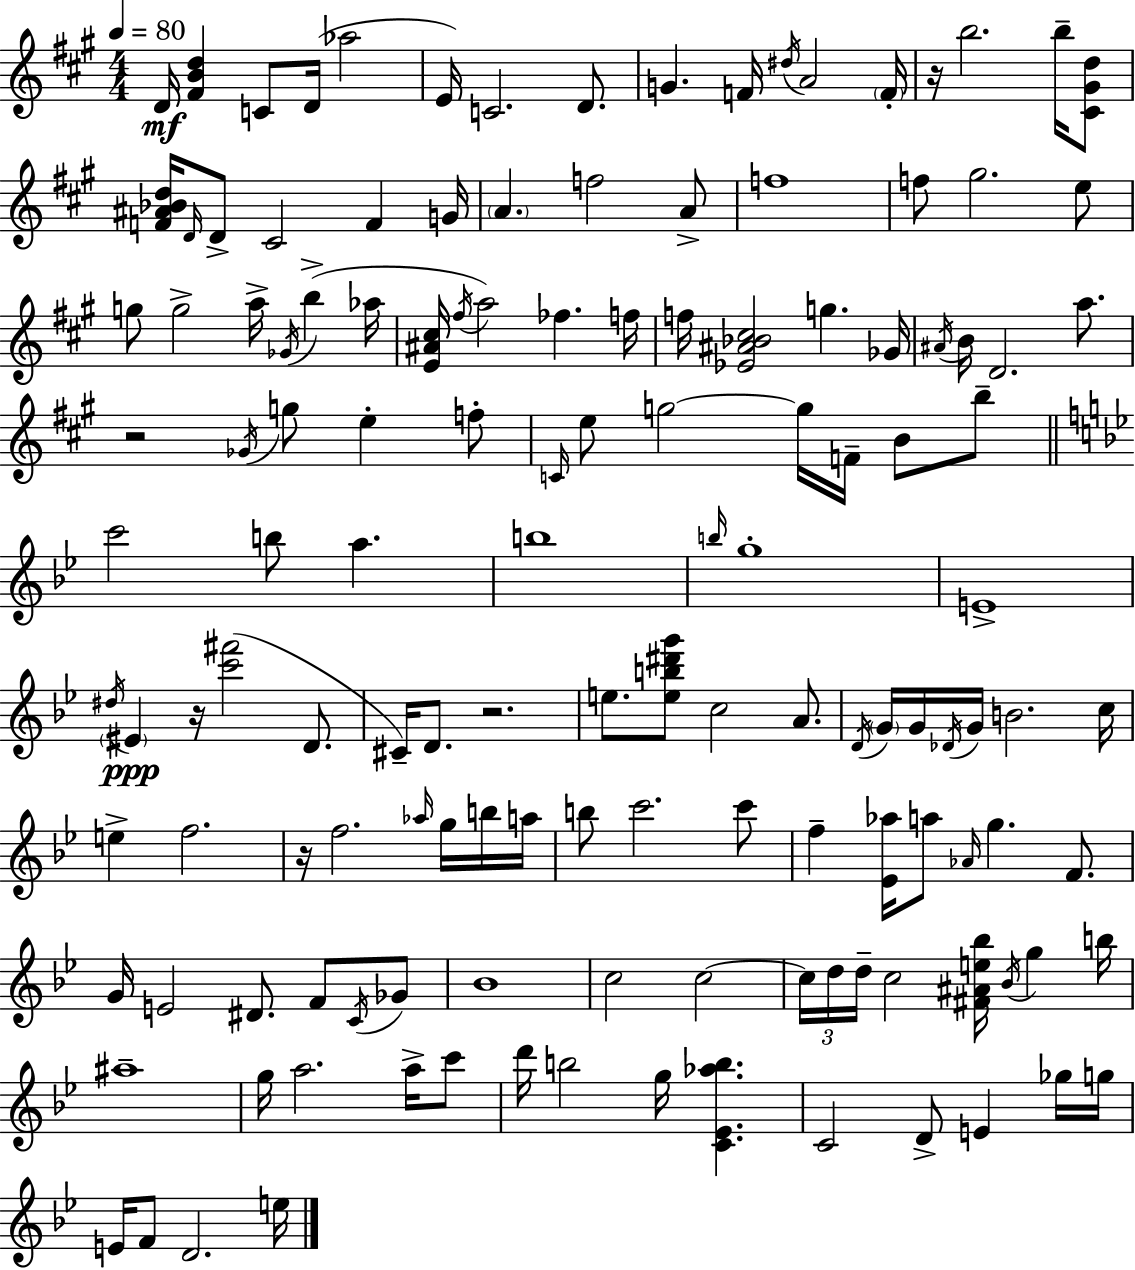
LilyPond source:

{
  \clef treble
  \numericTimeSignature
  \time 4/4
  \key a \major
  \tempo 4 = 80
  d'16\mf <fis' b' d''>4 c'8 d'16( aes''2 | e'16) c'2. d'8. | g'4. f'16 \acciaccatura { dis''16 } a'2 \parenthesize f'16-. | r16 b''2. b''16-- <cis' gis' d''>8 | \break <f' ais' bes' d''>16 \grace { d'16 } d'8-> cis'2 f'4 g'16 | \parenthesize a'4. f''2 a'8-> | f''1 | f''8 gis''2. e''8 | \break g''8 g''2-> a''16-> \acciaccatura { ges'16 }( b''4-> aes''16 | <e' ais' cis''>16 \acciaccatura { fis''16 }) a''2 fes''4. f''16 | f''16 <ees' ais' bes' cis''>2 g''4. ges'16 | \acciaccatura { ais'16 } b'16 d'2. a''8. | \break r2 \acciaccatura { ges'16 } g''8 e''4-. f''8-. | \grace { c'16 } e''8 g''2~ g''16 f'16-- b'8 b''8-- | \bar "||" \break \key bes \major c'''2 b''8 a''4. | b''1 | \grace { b''16 } g''1-. | e'1-> | \break \acciaccatura { dis''16 } \parenthesize eis'4\ppp r16 <c''' fis'''>2( d'8. | cis'16--) d'8. r2. | e''8. <e'' b'' dis''' g'''>8 c''2 a'8. | \acciaccatura { d'16 } \parenthesize g'16 g'16 \acciaccatura { des'16 } g'16 b'2. c''16 | \break e''4-> f''2. | r16 f''2. \grace { aes''16 } g''16 b''16 a''16 | b''8 c'''2. c'''8 | f''4-- <ees' aes''>16 a''8 \grace { aes'16 } g''4. f'8. | \break g'16 e'2 dis'8. f'8 \acciaccatura { c'16 } ges'8 | bes'1 | c''2 c''2~ | \tuplet 3/2 { c''16 d''16 d''16-- } c''2 <fis' ais' e'' bes''>16 \acciaccatura { bes'16 } g''4 b''16 | \break ais''1-- | g''16 a''2. a''16-> c'''8 | d'''16 b''2 g''16 <c' ees' aes'' b''>4. | c'2 d'8-> e'4 ges''16 g''16 | \break e'16 f'8 d'2. e''16 | \bar "|."
}